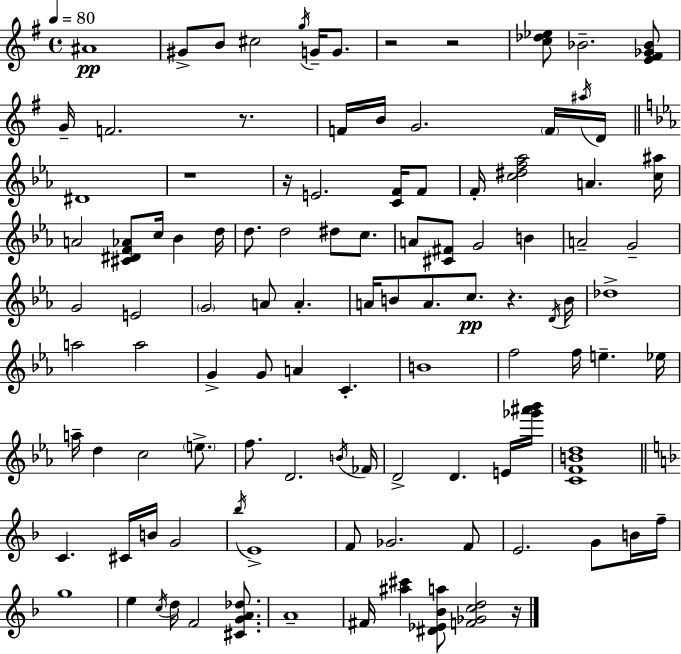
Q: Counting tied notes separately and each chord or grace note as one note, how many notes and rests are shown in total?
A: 108